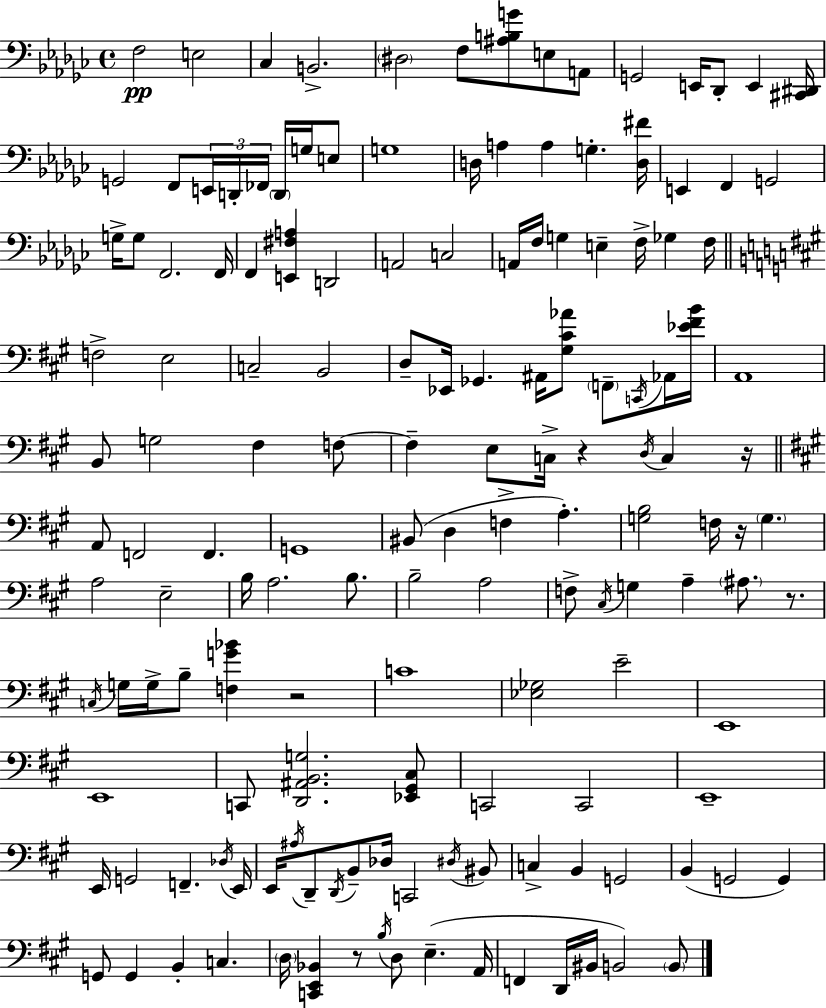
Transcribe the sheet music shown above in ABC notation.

X:1
T:
M:C
L:1/8
K:Ebm clef=bass
!pp!F,4 =E,4 | C,2 !accent!=B,,6 | ^D,4 F, [^A,=B,=G] =E, =A,, | =G,,4 =E,,/2 .D,, =E,,2 [^C,,^D,,]/2 |
=G,,4 F,, (3=E,,/2 .=D,,/2 _F,,/2 =D,,/2 =G,/2 =E, | =G,8 | =D,/2 =A,2 =A,2 .=G,3 [=D,^F]/2 | =E,,2 F,,2 =G,,4 |
!accent!=G,/2 =G, F,,6 F,,/2 | F,,2 [=E,,^F,=A,]2 =D,,4 | =A,,4 =C,4 | =A,,/2 F,/2 =G,2 !tenuto!=E,2 !accent!F,/2 _G,2 F,/2 ||
K:A clef=bass
!accent!=F,4 E,4 | !tenuto!=C,4 B,,4 | !tenuto!D, _E,,/2 _G,,3 ^A,,/2 [^G,C_A] !tenuto!=F,, {/=C,,/2} _A,,/2 [_E^FB]/2 | A,,8 |
B,, =G,4 F,2 =F,- | !tenuto!=F,2 E, !accent!=C,/2 z2 {/D,/2} =C,2 z/2 ||
K:A clef=bass
A,, =F,,4 =F,,3 | =G,,8 | (^B,, D,2 !accent!=F,2 .A,3) | [=G,B,]4 =F,/2 z/2 =G,3 |
A,4 !tenuto!E,4 | B,/2 A,6 B,3/2 | !tenuto!B,4 A,4 | !accent!=F, {/C,/2} =G,2 !tenuto!A,2 ^A,3/2 z3/2 |
{/=C,/2} =G,/2 !accent!=G,/2 !tenuto!B, [=F,=G_B]2 z4 | =C8 | [_E,_G,]4 !tenuto!=E4 | E,,8 |
E,,8 | =C,, [D,,^A,,B,,=G,]6 [_E,,^G,,^C,] | =C,,4 =C,,4 | !tenuto!E,,8 |
E,,/2 =G,,4 !tenuto!=F,,3 {/_D,/2} E,,/2 | E,,/2 {/^A,/2} !tenuto!D,, {/D,,/2} !tenuto!B,, _D,/2 =C,,4 {/^D,/2} ^B,, | !accent!=C,2 B,,2 =G,,4 | (B,,2 =G,,4 =G,,2) |
=G,, =G,,2 .B,,2 =C,3 | D,/2 [=C,,E,,_B,,]2 z {/=B,/2} D, (!tenuto!E,3 A,,/2 | =F,,2 D,,/2 ^B,,/2 =B,,4) =B,, |]